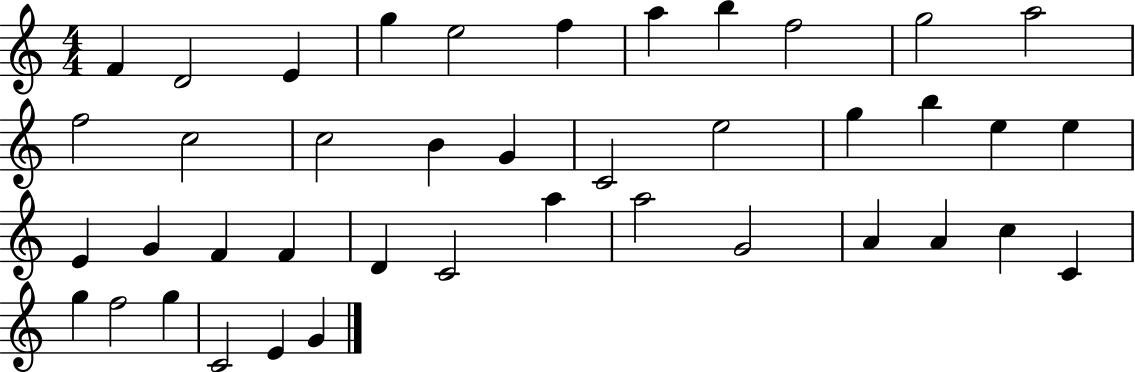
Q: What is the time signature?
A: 4/4